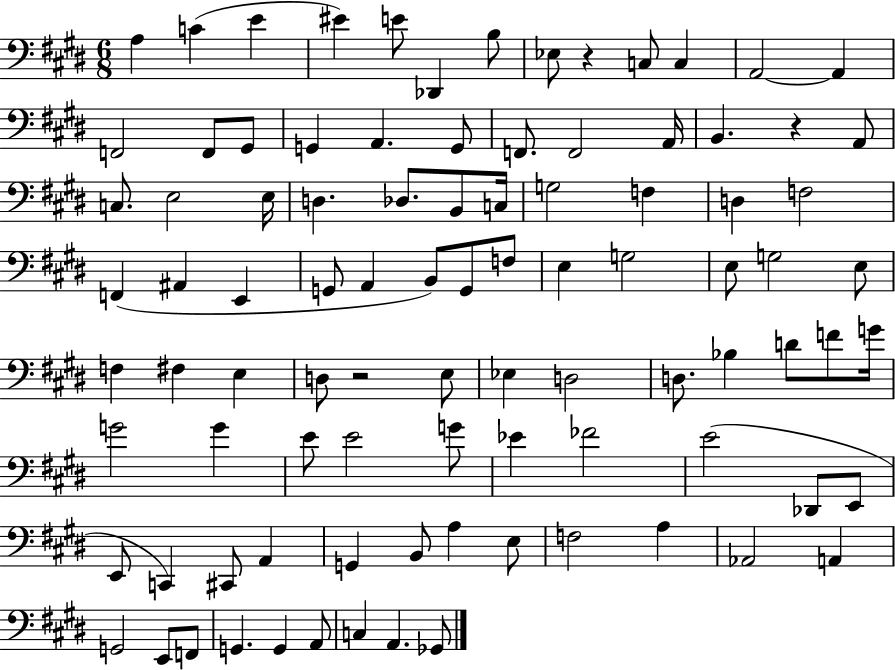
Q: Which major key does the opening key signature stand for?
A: E major